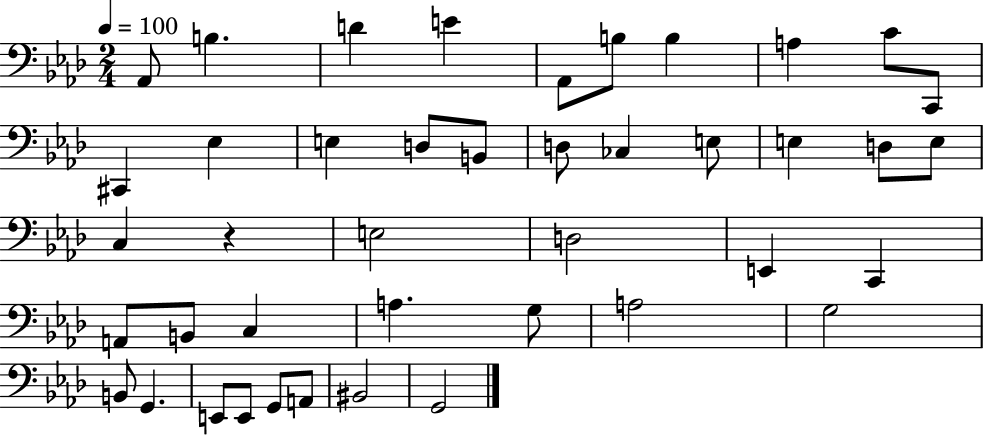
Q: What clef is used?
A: bass